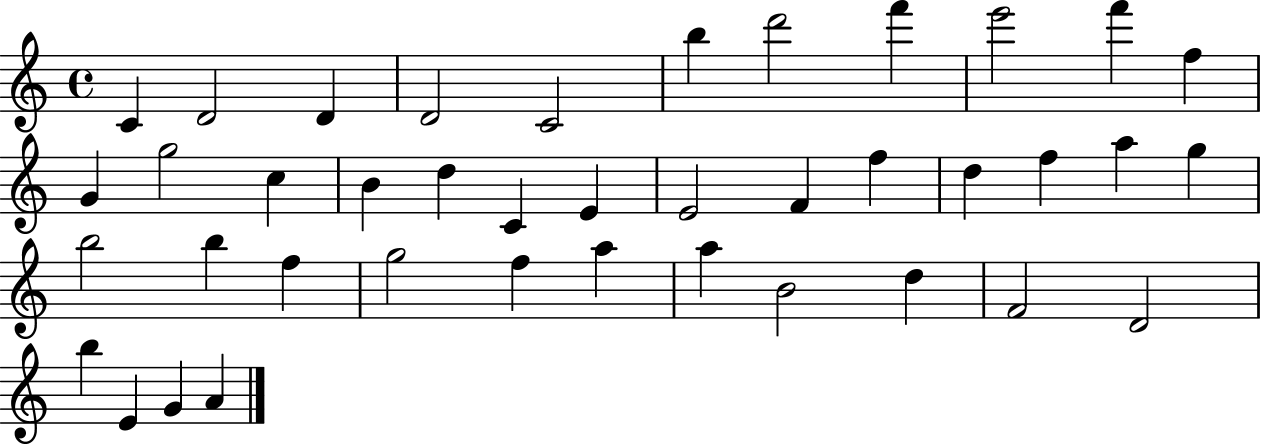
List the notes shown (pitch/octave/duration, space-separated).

C4/q D4/h D4/q D4/h C4/h B5/q D6/h F6/q E6/h F6/q F5/q G4/q G5/h C5/q B4/q D5/q C4/q E4/q E4/h F4/q F5/q D5/q F5/q A5/q G5/q B5/h B5/q F5/q G5/h F5/q A5/q A5/q B4/h D5/q F4/h D4/h B5/q E4/q G4/q A4/q